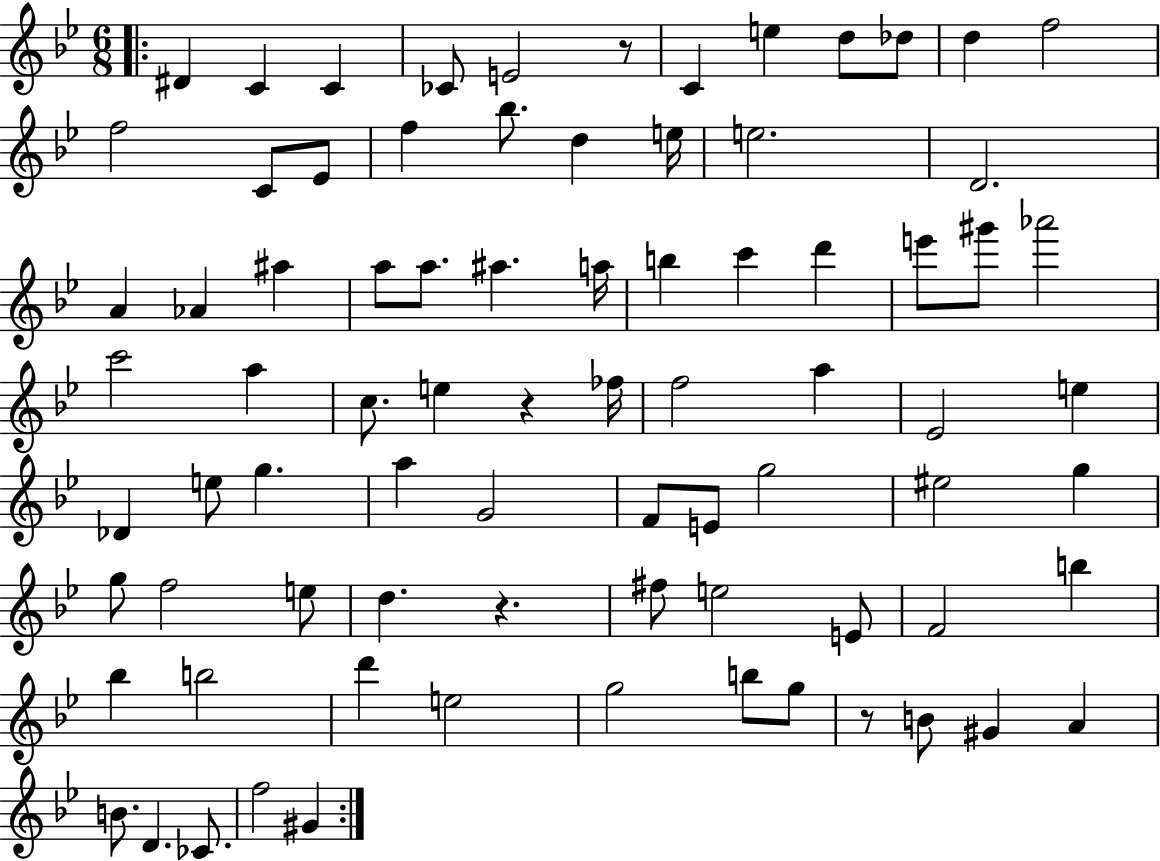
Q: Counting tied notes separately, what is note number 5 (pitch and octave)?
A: E4